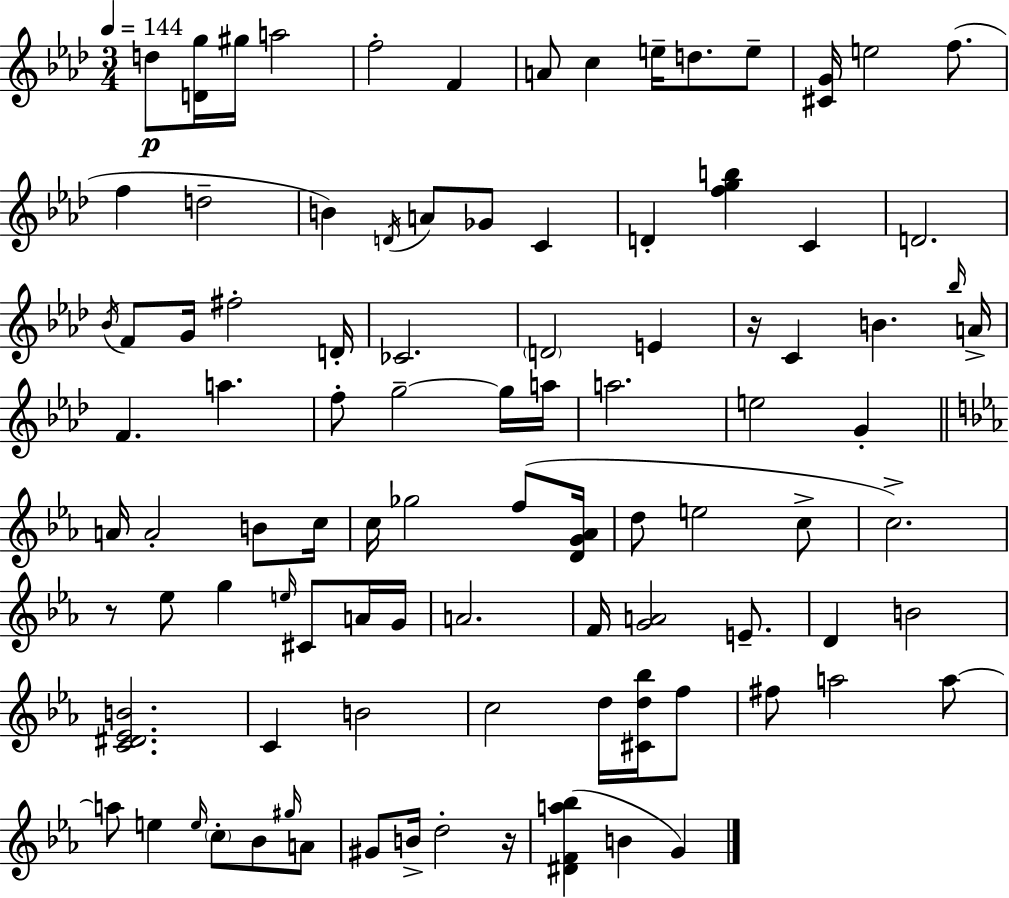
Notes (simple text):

D5/e [D4,G5]/s G#5/s A5/h F5/h F4/q A4/e C5/q E5/s D5/e. E5/e [C#4,G4]/s E5/h F5/e. F5/q D5/h B4/q {D4/s} A4/e Gb4/e C4/q D4/q [F5,G5,B5]/q C4/q D4/h. {Bb4/s} F4/e G4/s F#5/h D4/s Cb4/h. D4/h E4/q R/s C4/q B4/q. {Bb5/s} A4/s F4/q. A5/q. F5/e G5/h G5/s A5/s A5/h. E5/h G4/q A4/s A4/h B4/e C5/s C5/s Gb5/h F5/e [D4,G4,Ab4]/s D5/e E5/h C5/e C5/h. R/e Eb5/e G5/q {E5/s} C#4/e A4/s G4/s A4/h. F4/s [G4,A4]/h E4/e. D4/q B4/h [C4,D#4,Eb4,B4]/h. C4/q B4/h C5/h D5/s [C#4,D5,Bb5]/s F5/e F#5/e A5/h A5/e A5/e E5/q {E5/s} C5/e Bb4/e {G#5/s} A4/e G#4/e B4/s D5/h R/s [D#4,F4,A5,Bb5]/q B4/q G4/q